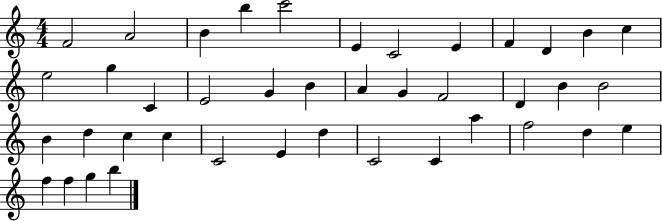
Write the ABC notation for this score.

X:1
T:
M:4/4
L:1/8
K:C
F4 A4 | B2 b2 c'4 | E2 C4 E2 | F2 D2 B2 c2 |
e4 g2 C2 | E4 G2 B2 | A2 G2 F4 | D2 B2 B4 |
B2 d2 c2 c2 | C4 E2 d2 | C4 C2 a2 | f4 d2 e2 |
f2 f2 g2 b2 |]